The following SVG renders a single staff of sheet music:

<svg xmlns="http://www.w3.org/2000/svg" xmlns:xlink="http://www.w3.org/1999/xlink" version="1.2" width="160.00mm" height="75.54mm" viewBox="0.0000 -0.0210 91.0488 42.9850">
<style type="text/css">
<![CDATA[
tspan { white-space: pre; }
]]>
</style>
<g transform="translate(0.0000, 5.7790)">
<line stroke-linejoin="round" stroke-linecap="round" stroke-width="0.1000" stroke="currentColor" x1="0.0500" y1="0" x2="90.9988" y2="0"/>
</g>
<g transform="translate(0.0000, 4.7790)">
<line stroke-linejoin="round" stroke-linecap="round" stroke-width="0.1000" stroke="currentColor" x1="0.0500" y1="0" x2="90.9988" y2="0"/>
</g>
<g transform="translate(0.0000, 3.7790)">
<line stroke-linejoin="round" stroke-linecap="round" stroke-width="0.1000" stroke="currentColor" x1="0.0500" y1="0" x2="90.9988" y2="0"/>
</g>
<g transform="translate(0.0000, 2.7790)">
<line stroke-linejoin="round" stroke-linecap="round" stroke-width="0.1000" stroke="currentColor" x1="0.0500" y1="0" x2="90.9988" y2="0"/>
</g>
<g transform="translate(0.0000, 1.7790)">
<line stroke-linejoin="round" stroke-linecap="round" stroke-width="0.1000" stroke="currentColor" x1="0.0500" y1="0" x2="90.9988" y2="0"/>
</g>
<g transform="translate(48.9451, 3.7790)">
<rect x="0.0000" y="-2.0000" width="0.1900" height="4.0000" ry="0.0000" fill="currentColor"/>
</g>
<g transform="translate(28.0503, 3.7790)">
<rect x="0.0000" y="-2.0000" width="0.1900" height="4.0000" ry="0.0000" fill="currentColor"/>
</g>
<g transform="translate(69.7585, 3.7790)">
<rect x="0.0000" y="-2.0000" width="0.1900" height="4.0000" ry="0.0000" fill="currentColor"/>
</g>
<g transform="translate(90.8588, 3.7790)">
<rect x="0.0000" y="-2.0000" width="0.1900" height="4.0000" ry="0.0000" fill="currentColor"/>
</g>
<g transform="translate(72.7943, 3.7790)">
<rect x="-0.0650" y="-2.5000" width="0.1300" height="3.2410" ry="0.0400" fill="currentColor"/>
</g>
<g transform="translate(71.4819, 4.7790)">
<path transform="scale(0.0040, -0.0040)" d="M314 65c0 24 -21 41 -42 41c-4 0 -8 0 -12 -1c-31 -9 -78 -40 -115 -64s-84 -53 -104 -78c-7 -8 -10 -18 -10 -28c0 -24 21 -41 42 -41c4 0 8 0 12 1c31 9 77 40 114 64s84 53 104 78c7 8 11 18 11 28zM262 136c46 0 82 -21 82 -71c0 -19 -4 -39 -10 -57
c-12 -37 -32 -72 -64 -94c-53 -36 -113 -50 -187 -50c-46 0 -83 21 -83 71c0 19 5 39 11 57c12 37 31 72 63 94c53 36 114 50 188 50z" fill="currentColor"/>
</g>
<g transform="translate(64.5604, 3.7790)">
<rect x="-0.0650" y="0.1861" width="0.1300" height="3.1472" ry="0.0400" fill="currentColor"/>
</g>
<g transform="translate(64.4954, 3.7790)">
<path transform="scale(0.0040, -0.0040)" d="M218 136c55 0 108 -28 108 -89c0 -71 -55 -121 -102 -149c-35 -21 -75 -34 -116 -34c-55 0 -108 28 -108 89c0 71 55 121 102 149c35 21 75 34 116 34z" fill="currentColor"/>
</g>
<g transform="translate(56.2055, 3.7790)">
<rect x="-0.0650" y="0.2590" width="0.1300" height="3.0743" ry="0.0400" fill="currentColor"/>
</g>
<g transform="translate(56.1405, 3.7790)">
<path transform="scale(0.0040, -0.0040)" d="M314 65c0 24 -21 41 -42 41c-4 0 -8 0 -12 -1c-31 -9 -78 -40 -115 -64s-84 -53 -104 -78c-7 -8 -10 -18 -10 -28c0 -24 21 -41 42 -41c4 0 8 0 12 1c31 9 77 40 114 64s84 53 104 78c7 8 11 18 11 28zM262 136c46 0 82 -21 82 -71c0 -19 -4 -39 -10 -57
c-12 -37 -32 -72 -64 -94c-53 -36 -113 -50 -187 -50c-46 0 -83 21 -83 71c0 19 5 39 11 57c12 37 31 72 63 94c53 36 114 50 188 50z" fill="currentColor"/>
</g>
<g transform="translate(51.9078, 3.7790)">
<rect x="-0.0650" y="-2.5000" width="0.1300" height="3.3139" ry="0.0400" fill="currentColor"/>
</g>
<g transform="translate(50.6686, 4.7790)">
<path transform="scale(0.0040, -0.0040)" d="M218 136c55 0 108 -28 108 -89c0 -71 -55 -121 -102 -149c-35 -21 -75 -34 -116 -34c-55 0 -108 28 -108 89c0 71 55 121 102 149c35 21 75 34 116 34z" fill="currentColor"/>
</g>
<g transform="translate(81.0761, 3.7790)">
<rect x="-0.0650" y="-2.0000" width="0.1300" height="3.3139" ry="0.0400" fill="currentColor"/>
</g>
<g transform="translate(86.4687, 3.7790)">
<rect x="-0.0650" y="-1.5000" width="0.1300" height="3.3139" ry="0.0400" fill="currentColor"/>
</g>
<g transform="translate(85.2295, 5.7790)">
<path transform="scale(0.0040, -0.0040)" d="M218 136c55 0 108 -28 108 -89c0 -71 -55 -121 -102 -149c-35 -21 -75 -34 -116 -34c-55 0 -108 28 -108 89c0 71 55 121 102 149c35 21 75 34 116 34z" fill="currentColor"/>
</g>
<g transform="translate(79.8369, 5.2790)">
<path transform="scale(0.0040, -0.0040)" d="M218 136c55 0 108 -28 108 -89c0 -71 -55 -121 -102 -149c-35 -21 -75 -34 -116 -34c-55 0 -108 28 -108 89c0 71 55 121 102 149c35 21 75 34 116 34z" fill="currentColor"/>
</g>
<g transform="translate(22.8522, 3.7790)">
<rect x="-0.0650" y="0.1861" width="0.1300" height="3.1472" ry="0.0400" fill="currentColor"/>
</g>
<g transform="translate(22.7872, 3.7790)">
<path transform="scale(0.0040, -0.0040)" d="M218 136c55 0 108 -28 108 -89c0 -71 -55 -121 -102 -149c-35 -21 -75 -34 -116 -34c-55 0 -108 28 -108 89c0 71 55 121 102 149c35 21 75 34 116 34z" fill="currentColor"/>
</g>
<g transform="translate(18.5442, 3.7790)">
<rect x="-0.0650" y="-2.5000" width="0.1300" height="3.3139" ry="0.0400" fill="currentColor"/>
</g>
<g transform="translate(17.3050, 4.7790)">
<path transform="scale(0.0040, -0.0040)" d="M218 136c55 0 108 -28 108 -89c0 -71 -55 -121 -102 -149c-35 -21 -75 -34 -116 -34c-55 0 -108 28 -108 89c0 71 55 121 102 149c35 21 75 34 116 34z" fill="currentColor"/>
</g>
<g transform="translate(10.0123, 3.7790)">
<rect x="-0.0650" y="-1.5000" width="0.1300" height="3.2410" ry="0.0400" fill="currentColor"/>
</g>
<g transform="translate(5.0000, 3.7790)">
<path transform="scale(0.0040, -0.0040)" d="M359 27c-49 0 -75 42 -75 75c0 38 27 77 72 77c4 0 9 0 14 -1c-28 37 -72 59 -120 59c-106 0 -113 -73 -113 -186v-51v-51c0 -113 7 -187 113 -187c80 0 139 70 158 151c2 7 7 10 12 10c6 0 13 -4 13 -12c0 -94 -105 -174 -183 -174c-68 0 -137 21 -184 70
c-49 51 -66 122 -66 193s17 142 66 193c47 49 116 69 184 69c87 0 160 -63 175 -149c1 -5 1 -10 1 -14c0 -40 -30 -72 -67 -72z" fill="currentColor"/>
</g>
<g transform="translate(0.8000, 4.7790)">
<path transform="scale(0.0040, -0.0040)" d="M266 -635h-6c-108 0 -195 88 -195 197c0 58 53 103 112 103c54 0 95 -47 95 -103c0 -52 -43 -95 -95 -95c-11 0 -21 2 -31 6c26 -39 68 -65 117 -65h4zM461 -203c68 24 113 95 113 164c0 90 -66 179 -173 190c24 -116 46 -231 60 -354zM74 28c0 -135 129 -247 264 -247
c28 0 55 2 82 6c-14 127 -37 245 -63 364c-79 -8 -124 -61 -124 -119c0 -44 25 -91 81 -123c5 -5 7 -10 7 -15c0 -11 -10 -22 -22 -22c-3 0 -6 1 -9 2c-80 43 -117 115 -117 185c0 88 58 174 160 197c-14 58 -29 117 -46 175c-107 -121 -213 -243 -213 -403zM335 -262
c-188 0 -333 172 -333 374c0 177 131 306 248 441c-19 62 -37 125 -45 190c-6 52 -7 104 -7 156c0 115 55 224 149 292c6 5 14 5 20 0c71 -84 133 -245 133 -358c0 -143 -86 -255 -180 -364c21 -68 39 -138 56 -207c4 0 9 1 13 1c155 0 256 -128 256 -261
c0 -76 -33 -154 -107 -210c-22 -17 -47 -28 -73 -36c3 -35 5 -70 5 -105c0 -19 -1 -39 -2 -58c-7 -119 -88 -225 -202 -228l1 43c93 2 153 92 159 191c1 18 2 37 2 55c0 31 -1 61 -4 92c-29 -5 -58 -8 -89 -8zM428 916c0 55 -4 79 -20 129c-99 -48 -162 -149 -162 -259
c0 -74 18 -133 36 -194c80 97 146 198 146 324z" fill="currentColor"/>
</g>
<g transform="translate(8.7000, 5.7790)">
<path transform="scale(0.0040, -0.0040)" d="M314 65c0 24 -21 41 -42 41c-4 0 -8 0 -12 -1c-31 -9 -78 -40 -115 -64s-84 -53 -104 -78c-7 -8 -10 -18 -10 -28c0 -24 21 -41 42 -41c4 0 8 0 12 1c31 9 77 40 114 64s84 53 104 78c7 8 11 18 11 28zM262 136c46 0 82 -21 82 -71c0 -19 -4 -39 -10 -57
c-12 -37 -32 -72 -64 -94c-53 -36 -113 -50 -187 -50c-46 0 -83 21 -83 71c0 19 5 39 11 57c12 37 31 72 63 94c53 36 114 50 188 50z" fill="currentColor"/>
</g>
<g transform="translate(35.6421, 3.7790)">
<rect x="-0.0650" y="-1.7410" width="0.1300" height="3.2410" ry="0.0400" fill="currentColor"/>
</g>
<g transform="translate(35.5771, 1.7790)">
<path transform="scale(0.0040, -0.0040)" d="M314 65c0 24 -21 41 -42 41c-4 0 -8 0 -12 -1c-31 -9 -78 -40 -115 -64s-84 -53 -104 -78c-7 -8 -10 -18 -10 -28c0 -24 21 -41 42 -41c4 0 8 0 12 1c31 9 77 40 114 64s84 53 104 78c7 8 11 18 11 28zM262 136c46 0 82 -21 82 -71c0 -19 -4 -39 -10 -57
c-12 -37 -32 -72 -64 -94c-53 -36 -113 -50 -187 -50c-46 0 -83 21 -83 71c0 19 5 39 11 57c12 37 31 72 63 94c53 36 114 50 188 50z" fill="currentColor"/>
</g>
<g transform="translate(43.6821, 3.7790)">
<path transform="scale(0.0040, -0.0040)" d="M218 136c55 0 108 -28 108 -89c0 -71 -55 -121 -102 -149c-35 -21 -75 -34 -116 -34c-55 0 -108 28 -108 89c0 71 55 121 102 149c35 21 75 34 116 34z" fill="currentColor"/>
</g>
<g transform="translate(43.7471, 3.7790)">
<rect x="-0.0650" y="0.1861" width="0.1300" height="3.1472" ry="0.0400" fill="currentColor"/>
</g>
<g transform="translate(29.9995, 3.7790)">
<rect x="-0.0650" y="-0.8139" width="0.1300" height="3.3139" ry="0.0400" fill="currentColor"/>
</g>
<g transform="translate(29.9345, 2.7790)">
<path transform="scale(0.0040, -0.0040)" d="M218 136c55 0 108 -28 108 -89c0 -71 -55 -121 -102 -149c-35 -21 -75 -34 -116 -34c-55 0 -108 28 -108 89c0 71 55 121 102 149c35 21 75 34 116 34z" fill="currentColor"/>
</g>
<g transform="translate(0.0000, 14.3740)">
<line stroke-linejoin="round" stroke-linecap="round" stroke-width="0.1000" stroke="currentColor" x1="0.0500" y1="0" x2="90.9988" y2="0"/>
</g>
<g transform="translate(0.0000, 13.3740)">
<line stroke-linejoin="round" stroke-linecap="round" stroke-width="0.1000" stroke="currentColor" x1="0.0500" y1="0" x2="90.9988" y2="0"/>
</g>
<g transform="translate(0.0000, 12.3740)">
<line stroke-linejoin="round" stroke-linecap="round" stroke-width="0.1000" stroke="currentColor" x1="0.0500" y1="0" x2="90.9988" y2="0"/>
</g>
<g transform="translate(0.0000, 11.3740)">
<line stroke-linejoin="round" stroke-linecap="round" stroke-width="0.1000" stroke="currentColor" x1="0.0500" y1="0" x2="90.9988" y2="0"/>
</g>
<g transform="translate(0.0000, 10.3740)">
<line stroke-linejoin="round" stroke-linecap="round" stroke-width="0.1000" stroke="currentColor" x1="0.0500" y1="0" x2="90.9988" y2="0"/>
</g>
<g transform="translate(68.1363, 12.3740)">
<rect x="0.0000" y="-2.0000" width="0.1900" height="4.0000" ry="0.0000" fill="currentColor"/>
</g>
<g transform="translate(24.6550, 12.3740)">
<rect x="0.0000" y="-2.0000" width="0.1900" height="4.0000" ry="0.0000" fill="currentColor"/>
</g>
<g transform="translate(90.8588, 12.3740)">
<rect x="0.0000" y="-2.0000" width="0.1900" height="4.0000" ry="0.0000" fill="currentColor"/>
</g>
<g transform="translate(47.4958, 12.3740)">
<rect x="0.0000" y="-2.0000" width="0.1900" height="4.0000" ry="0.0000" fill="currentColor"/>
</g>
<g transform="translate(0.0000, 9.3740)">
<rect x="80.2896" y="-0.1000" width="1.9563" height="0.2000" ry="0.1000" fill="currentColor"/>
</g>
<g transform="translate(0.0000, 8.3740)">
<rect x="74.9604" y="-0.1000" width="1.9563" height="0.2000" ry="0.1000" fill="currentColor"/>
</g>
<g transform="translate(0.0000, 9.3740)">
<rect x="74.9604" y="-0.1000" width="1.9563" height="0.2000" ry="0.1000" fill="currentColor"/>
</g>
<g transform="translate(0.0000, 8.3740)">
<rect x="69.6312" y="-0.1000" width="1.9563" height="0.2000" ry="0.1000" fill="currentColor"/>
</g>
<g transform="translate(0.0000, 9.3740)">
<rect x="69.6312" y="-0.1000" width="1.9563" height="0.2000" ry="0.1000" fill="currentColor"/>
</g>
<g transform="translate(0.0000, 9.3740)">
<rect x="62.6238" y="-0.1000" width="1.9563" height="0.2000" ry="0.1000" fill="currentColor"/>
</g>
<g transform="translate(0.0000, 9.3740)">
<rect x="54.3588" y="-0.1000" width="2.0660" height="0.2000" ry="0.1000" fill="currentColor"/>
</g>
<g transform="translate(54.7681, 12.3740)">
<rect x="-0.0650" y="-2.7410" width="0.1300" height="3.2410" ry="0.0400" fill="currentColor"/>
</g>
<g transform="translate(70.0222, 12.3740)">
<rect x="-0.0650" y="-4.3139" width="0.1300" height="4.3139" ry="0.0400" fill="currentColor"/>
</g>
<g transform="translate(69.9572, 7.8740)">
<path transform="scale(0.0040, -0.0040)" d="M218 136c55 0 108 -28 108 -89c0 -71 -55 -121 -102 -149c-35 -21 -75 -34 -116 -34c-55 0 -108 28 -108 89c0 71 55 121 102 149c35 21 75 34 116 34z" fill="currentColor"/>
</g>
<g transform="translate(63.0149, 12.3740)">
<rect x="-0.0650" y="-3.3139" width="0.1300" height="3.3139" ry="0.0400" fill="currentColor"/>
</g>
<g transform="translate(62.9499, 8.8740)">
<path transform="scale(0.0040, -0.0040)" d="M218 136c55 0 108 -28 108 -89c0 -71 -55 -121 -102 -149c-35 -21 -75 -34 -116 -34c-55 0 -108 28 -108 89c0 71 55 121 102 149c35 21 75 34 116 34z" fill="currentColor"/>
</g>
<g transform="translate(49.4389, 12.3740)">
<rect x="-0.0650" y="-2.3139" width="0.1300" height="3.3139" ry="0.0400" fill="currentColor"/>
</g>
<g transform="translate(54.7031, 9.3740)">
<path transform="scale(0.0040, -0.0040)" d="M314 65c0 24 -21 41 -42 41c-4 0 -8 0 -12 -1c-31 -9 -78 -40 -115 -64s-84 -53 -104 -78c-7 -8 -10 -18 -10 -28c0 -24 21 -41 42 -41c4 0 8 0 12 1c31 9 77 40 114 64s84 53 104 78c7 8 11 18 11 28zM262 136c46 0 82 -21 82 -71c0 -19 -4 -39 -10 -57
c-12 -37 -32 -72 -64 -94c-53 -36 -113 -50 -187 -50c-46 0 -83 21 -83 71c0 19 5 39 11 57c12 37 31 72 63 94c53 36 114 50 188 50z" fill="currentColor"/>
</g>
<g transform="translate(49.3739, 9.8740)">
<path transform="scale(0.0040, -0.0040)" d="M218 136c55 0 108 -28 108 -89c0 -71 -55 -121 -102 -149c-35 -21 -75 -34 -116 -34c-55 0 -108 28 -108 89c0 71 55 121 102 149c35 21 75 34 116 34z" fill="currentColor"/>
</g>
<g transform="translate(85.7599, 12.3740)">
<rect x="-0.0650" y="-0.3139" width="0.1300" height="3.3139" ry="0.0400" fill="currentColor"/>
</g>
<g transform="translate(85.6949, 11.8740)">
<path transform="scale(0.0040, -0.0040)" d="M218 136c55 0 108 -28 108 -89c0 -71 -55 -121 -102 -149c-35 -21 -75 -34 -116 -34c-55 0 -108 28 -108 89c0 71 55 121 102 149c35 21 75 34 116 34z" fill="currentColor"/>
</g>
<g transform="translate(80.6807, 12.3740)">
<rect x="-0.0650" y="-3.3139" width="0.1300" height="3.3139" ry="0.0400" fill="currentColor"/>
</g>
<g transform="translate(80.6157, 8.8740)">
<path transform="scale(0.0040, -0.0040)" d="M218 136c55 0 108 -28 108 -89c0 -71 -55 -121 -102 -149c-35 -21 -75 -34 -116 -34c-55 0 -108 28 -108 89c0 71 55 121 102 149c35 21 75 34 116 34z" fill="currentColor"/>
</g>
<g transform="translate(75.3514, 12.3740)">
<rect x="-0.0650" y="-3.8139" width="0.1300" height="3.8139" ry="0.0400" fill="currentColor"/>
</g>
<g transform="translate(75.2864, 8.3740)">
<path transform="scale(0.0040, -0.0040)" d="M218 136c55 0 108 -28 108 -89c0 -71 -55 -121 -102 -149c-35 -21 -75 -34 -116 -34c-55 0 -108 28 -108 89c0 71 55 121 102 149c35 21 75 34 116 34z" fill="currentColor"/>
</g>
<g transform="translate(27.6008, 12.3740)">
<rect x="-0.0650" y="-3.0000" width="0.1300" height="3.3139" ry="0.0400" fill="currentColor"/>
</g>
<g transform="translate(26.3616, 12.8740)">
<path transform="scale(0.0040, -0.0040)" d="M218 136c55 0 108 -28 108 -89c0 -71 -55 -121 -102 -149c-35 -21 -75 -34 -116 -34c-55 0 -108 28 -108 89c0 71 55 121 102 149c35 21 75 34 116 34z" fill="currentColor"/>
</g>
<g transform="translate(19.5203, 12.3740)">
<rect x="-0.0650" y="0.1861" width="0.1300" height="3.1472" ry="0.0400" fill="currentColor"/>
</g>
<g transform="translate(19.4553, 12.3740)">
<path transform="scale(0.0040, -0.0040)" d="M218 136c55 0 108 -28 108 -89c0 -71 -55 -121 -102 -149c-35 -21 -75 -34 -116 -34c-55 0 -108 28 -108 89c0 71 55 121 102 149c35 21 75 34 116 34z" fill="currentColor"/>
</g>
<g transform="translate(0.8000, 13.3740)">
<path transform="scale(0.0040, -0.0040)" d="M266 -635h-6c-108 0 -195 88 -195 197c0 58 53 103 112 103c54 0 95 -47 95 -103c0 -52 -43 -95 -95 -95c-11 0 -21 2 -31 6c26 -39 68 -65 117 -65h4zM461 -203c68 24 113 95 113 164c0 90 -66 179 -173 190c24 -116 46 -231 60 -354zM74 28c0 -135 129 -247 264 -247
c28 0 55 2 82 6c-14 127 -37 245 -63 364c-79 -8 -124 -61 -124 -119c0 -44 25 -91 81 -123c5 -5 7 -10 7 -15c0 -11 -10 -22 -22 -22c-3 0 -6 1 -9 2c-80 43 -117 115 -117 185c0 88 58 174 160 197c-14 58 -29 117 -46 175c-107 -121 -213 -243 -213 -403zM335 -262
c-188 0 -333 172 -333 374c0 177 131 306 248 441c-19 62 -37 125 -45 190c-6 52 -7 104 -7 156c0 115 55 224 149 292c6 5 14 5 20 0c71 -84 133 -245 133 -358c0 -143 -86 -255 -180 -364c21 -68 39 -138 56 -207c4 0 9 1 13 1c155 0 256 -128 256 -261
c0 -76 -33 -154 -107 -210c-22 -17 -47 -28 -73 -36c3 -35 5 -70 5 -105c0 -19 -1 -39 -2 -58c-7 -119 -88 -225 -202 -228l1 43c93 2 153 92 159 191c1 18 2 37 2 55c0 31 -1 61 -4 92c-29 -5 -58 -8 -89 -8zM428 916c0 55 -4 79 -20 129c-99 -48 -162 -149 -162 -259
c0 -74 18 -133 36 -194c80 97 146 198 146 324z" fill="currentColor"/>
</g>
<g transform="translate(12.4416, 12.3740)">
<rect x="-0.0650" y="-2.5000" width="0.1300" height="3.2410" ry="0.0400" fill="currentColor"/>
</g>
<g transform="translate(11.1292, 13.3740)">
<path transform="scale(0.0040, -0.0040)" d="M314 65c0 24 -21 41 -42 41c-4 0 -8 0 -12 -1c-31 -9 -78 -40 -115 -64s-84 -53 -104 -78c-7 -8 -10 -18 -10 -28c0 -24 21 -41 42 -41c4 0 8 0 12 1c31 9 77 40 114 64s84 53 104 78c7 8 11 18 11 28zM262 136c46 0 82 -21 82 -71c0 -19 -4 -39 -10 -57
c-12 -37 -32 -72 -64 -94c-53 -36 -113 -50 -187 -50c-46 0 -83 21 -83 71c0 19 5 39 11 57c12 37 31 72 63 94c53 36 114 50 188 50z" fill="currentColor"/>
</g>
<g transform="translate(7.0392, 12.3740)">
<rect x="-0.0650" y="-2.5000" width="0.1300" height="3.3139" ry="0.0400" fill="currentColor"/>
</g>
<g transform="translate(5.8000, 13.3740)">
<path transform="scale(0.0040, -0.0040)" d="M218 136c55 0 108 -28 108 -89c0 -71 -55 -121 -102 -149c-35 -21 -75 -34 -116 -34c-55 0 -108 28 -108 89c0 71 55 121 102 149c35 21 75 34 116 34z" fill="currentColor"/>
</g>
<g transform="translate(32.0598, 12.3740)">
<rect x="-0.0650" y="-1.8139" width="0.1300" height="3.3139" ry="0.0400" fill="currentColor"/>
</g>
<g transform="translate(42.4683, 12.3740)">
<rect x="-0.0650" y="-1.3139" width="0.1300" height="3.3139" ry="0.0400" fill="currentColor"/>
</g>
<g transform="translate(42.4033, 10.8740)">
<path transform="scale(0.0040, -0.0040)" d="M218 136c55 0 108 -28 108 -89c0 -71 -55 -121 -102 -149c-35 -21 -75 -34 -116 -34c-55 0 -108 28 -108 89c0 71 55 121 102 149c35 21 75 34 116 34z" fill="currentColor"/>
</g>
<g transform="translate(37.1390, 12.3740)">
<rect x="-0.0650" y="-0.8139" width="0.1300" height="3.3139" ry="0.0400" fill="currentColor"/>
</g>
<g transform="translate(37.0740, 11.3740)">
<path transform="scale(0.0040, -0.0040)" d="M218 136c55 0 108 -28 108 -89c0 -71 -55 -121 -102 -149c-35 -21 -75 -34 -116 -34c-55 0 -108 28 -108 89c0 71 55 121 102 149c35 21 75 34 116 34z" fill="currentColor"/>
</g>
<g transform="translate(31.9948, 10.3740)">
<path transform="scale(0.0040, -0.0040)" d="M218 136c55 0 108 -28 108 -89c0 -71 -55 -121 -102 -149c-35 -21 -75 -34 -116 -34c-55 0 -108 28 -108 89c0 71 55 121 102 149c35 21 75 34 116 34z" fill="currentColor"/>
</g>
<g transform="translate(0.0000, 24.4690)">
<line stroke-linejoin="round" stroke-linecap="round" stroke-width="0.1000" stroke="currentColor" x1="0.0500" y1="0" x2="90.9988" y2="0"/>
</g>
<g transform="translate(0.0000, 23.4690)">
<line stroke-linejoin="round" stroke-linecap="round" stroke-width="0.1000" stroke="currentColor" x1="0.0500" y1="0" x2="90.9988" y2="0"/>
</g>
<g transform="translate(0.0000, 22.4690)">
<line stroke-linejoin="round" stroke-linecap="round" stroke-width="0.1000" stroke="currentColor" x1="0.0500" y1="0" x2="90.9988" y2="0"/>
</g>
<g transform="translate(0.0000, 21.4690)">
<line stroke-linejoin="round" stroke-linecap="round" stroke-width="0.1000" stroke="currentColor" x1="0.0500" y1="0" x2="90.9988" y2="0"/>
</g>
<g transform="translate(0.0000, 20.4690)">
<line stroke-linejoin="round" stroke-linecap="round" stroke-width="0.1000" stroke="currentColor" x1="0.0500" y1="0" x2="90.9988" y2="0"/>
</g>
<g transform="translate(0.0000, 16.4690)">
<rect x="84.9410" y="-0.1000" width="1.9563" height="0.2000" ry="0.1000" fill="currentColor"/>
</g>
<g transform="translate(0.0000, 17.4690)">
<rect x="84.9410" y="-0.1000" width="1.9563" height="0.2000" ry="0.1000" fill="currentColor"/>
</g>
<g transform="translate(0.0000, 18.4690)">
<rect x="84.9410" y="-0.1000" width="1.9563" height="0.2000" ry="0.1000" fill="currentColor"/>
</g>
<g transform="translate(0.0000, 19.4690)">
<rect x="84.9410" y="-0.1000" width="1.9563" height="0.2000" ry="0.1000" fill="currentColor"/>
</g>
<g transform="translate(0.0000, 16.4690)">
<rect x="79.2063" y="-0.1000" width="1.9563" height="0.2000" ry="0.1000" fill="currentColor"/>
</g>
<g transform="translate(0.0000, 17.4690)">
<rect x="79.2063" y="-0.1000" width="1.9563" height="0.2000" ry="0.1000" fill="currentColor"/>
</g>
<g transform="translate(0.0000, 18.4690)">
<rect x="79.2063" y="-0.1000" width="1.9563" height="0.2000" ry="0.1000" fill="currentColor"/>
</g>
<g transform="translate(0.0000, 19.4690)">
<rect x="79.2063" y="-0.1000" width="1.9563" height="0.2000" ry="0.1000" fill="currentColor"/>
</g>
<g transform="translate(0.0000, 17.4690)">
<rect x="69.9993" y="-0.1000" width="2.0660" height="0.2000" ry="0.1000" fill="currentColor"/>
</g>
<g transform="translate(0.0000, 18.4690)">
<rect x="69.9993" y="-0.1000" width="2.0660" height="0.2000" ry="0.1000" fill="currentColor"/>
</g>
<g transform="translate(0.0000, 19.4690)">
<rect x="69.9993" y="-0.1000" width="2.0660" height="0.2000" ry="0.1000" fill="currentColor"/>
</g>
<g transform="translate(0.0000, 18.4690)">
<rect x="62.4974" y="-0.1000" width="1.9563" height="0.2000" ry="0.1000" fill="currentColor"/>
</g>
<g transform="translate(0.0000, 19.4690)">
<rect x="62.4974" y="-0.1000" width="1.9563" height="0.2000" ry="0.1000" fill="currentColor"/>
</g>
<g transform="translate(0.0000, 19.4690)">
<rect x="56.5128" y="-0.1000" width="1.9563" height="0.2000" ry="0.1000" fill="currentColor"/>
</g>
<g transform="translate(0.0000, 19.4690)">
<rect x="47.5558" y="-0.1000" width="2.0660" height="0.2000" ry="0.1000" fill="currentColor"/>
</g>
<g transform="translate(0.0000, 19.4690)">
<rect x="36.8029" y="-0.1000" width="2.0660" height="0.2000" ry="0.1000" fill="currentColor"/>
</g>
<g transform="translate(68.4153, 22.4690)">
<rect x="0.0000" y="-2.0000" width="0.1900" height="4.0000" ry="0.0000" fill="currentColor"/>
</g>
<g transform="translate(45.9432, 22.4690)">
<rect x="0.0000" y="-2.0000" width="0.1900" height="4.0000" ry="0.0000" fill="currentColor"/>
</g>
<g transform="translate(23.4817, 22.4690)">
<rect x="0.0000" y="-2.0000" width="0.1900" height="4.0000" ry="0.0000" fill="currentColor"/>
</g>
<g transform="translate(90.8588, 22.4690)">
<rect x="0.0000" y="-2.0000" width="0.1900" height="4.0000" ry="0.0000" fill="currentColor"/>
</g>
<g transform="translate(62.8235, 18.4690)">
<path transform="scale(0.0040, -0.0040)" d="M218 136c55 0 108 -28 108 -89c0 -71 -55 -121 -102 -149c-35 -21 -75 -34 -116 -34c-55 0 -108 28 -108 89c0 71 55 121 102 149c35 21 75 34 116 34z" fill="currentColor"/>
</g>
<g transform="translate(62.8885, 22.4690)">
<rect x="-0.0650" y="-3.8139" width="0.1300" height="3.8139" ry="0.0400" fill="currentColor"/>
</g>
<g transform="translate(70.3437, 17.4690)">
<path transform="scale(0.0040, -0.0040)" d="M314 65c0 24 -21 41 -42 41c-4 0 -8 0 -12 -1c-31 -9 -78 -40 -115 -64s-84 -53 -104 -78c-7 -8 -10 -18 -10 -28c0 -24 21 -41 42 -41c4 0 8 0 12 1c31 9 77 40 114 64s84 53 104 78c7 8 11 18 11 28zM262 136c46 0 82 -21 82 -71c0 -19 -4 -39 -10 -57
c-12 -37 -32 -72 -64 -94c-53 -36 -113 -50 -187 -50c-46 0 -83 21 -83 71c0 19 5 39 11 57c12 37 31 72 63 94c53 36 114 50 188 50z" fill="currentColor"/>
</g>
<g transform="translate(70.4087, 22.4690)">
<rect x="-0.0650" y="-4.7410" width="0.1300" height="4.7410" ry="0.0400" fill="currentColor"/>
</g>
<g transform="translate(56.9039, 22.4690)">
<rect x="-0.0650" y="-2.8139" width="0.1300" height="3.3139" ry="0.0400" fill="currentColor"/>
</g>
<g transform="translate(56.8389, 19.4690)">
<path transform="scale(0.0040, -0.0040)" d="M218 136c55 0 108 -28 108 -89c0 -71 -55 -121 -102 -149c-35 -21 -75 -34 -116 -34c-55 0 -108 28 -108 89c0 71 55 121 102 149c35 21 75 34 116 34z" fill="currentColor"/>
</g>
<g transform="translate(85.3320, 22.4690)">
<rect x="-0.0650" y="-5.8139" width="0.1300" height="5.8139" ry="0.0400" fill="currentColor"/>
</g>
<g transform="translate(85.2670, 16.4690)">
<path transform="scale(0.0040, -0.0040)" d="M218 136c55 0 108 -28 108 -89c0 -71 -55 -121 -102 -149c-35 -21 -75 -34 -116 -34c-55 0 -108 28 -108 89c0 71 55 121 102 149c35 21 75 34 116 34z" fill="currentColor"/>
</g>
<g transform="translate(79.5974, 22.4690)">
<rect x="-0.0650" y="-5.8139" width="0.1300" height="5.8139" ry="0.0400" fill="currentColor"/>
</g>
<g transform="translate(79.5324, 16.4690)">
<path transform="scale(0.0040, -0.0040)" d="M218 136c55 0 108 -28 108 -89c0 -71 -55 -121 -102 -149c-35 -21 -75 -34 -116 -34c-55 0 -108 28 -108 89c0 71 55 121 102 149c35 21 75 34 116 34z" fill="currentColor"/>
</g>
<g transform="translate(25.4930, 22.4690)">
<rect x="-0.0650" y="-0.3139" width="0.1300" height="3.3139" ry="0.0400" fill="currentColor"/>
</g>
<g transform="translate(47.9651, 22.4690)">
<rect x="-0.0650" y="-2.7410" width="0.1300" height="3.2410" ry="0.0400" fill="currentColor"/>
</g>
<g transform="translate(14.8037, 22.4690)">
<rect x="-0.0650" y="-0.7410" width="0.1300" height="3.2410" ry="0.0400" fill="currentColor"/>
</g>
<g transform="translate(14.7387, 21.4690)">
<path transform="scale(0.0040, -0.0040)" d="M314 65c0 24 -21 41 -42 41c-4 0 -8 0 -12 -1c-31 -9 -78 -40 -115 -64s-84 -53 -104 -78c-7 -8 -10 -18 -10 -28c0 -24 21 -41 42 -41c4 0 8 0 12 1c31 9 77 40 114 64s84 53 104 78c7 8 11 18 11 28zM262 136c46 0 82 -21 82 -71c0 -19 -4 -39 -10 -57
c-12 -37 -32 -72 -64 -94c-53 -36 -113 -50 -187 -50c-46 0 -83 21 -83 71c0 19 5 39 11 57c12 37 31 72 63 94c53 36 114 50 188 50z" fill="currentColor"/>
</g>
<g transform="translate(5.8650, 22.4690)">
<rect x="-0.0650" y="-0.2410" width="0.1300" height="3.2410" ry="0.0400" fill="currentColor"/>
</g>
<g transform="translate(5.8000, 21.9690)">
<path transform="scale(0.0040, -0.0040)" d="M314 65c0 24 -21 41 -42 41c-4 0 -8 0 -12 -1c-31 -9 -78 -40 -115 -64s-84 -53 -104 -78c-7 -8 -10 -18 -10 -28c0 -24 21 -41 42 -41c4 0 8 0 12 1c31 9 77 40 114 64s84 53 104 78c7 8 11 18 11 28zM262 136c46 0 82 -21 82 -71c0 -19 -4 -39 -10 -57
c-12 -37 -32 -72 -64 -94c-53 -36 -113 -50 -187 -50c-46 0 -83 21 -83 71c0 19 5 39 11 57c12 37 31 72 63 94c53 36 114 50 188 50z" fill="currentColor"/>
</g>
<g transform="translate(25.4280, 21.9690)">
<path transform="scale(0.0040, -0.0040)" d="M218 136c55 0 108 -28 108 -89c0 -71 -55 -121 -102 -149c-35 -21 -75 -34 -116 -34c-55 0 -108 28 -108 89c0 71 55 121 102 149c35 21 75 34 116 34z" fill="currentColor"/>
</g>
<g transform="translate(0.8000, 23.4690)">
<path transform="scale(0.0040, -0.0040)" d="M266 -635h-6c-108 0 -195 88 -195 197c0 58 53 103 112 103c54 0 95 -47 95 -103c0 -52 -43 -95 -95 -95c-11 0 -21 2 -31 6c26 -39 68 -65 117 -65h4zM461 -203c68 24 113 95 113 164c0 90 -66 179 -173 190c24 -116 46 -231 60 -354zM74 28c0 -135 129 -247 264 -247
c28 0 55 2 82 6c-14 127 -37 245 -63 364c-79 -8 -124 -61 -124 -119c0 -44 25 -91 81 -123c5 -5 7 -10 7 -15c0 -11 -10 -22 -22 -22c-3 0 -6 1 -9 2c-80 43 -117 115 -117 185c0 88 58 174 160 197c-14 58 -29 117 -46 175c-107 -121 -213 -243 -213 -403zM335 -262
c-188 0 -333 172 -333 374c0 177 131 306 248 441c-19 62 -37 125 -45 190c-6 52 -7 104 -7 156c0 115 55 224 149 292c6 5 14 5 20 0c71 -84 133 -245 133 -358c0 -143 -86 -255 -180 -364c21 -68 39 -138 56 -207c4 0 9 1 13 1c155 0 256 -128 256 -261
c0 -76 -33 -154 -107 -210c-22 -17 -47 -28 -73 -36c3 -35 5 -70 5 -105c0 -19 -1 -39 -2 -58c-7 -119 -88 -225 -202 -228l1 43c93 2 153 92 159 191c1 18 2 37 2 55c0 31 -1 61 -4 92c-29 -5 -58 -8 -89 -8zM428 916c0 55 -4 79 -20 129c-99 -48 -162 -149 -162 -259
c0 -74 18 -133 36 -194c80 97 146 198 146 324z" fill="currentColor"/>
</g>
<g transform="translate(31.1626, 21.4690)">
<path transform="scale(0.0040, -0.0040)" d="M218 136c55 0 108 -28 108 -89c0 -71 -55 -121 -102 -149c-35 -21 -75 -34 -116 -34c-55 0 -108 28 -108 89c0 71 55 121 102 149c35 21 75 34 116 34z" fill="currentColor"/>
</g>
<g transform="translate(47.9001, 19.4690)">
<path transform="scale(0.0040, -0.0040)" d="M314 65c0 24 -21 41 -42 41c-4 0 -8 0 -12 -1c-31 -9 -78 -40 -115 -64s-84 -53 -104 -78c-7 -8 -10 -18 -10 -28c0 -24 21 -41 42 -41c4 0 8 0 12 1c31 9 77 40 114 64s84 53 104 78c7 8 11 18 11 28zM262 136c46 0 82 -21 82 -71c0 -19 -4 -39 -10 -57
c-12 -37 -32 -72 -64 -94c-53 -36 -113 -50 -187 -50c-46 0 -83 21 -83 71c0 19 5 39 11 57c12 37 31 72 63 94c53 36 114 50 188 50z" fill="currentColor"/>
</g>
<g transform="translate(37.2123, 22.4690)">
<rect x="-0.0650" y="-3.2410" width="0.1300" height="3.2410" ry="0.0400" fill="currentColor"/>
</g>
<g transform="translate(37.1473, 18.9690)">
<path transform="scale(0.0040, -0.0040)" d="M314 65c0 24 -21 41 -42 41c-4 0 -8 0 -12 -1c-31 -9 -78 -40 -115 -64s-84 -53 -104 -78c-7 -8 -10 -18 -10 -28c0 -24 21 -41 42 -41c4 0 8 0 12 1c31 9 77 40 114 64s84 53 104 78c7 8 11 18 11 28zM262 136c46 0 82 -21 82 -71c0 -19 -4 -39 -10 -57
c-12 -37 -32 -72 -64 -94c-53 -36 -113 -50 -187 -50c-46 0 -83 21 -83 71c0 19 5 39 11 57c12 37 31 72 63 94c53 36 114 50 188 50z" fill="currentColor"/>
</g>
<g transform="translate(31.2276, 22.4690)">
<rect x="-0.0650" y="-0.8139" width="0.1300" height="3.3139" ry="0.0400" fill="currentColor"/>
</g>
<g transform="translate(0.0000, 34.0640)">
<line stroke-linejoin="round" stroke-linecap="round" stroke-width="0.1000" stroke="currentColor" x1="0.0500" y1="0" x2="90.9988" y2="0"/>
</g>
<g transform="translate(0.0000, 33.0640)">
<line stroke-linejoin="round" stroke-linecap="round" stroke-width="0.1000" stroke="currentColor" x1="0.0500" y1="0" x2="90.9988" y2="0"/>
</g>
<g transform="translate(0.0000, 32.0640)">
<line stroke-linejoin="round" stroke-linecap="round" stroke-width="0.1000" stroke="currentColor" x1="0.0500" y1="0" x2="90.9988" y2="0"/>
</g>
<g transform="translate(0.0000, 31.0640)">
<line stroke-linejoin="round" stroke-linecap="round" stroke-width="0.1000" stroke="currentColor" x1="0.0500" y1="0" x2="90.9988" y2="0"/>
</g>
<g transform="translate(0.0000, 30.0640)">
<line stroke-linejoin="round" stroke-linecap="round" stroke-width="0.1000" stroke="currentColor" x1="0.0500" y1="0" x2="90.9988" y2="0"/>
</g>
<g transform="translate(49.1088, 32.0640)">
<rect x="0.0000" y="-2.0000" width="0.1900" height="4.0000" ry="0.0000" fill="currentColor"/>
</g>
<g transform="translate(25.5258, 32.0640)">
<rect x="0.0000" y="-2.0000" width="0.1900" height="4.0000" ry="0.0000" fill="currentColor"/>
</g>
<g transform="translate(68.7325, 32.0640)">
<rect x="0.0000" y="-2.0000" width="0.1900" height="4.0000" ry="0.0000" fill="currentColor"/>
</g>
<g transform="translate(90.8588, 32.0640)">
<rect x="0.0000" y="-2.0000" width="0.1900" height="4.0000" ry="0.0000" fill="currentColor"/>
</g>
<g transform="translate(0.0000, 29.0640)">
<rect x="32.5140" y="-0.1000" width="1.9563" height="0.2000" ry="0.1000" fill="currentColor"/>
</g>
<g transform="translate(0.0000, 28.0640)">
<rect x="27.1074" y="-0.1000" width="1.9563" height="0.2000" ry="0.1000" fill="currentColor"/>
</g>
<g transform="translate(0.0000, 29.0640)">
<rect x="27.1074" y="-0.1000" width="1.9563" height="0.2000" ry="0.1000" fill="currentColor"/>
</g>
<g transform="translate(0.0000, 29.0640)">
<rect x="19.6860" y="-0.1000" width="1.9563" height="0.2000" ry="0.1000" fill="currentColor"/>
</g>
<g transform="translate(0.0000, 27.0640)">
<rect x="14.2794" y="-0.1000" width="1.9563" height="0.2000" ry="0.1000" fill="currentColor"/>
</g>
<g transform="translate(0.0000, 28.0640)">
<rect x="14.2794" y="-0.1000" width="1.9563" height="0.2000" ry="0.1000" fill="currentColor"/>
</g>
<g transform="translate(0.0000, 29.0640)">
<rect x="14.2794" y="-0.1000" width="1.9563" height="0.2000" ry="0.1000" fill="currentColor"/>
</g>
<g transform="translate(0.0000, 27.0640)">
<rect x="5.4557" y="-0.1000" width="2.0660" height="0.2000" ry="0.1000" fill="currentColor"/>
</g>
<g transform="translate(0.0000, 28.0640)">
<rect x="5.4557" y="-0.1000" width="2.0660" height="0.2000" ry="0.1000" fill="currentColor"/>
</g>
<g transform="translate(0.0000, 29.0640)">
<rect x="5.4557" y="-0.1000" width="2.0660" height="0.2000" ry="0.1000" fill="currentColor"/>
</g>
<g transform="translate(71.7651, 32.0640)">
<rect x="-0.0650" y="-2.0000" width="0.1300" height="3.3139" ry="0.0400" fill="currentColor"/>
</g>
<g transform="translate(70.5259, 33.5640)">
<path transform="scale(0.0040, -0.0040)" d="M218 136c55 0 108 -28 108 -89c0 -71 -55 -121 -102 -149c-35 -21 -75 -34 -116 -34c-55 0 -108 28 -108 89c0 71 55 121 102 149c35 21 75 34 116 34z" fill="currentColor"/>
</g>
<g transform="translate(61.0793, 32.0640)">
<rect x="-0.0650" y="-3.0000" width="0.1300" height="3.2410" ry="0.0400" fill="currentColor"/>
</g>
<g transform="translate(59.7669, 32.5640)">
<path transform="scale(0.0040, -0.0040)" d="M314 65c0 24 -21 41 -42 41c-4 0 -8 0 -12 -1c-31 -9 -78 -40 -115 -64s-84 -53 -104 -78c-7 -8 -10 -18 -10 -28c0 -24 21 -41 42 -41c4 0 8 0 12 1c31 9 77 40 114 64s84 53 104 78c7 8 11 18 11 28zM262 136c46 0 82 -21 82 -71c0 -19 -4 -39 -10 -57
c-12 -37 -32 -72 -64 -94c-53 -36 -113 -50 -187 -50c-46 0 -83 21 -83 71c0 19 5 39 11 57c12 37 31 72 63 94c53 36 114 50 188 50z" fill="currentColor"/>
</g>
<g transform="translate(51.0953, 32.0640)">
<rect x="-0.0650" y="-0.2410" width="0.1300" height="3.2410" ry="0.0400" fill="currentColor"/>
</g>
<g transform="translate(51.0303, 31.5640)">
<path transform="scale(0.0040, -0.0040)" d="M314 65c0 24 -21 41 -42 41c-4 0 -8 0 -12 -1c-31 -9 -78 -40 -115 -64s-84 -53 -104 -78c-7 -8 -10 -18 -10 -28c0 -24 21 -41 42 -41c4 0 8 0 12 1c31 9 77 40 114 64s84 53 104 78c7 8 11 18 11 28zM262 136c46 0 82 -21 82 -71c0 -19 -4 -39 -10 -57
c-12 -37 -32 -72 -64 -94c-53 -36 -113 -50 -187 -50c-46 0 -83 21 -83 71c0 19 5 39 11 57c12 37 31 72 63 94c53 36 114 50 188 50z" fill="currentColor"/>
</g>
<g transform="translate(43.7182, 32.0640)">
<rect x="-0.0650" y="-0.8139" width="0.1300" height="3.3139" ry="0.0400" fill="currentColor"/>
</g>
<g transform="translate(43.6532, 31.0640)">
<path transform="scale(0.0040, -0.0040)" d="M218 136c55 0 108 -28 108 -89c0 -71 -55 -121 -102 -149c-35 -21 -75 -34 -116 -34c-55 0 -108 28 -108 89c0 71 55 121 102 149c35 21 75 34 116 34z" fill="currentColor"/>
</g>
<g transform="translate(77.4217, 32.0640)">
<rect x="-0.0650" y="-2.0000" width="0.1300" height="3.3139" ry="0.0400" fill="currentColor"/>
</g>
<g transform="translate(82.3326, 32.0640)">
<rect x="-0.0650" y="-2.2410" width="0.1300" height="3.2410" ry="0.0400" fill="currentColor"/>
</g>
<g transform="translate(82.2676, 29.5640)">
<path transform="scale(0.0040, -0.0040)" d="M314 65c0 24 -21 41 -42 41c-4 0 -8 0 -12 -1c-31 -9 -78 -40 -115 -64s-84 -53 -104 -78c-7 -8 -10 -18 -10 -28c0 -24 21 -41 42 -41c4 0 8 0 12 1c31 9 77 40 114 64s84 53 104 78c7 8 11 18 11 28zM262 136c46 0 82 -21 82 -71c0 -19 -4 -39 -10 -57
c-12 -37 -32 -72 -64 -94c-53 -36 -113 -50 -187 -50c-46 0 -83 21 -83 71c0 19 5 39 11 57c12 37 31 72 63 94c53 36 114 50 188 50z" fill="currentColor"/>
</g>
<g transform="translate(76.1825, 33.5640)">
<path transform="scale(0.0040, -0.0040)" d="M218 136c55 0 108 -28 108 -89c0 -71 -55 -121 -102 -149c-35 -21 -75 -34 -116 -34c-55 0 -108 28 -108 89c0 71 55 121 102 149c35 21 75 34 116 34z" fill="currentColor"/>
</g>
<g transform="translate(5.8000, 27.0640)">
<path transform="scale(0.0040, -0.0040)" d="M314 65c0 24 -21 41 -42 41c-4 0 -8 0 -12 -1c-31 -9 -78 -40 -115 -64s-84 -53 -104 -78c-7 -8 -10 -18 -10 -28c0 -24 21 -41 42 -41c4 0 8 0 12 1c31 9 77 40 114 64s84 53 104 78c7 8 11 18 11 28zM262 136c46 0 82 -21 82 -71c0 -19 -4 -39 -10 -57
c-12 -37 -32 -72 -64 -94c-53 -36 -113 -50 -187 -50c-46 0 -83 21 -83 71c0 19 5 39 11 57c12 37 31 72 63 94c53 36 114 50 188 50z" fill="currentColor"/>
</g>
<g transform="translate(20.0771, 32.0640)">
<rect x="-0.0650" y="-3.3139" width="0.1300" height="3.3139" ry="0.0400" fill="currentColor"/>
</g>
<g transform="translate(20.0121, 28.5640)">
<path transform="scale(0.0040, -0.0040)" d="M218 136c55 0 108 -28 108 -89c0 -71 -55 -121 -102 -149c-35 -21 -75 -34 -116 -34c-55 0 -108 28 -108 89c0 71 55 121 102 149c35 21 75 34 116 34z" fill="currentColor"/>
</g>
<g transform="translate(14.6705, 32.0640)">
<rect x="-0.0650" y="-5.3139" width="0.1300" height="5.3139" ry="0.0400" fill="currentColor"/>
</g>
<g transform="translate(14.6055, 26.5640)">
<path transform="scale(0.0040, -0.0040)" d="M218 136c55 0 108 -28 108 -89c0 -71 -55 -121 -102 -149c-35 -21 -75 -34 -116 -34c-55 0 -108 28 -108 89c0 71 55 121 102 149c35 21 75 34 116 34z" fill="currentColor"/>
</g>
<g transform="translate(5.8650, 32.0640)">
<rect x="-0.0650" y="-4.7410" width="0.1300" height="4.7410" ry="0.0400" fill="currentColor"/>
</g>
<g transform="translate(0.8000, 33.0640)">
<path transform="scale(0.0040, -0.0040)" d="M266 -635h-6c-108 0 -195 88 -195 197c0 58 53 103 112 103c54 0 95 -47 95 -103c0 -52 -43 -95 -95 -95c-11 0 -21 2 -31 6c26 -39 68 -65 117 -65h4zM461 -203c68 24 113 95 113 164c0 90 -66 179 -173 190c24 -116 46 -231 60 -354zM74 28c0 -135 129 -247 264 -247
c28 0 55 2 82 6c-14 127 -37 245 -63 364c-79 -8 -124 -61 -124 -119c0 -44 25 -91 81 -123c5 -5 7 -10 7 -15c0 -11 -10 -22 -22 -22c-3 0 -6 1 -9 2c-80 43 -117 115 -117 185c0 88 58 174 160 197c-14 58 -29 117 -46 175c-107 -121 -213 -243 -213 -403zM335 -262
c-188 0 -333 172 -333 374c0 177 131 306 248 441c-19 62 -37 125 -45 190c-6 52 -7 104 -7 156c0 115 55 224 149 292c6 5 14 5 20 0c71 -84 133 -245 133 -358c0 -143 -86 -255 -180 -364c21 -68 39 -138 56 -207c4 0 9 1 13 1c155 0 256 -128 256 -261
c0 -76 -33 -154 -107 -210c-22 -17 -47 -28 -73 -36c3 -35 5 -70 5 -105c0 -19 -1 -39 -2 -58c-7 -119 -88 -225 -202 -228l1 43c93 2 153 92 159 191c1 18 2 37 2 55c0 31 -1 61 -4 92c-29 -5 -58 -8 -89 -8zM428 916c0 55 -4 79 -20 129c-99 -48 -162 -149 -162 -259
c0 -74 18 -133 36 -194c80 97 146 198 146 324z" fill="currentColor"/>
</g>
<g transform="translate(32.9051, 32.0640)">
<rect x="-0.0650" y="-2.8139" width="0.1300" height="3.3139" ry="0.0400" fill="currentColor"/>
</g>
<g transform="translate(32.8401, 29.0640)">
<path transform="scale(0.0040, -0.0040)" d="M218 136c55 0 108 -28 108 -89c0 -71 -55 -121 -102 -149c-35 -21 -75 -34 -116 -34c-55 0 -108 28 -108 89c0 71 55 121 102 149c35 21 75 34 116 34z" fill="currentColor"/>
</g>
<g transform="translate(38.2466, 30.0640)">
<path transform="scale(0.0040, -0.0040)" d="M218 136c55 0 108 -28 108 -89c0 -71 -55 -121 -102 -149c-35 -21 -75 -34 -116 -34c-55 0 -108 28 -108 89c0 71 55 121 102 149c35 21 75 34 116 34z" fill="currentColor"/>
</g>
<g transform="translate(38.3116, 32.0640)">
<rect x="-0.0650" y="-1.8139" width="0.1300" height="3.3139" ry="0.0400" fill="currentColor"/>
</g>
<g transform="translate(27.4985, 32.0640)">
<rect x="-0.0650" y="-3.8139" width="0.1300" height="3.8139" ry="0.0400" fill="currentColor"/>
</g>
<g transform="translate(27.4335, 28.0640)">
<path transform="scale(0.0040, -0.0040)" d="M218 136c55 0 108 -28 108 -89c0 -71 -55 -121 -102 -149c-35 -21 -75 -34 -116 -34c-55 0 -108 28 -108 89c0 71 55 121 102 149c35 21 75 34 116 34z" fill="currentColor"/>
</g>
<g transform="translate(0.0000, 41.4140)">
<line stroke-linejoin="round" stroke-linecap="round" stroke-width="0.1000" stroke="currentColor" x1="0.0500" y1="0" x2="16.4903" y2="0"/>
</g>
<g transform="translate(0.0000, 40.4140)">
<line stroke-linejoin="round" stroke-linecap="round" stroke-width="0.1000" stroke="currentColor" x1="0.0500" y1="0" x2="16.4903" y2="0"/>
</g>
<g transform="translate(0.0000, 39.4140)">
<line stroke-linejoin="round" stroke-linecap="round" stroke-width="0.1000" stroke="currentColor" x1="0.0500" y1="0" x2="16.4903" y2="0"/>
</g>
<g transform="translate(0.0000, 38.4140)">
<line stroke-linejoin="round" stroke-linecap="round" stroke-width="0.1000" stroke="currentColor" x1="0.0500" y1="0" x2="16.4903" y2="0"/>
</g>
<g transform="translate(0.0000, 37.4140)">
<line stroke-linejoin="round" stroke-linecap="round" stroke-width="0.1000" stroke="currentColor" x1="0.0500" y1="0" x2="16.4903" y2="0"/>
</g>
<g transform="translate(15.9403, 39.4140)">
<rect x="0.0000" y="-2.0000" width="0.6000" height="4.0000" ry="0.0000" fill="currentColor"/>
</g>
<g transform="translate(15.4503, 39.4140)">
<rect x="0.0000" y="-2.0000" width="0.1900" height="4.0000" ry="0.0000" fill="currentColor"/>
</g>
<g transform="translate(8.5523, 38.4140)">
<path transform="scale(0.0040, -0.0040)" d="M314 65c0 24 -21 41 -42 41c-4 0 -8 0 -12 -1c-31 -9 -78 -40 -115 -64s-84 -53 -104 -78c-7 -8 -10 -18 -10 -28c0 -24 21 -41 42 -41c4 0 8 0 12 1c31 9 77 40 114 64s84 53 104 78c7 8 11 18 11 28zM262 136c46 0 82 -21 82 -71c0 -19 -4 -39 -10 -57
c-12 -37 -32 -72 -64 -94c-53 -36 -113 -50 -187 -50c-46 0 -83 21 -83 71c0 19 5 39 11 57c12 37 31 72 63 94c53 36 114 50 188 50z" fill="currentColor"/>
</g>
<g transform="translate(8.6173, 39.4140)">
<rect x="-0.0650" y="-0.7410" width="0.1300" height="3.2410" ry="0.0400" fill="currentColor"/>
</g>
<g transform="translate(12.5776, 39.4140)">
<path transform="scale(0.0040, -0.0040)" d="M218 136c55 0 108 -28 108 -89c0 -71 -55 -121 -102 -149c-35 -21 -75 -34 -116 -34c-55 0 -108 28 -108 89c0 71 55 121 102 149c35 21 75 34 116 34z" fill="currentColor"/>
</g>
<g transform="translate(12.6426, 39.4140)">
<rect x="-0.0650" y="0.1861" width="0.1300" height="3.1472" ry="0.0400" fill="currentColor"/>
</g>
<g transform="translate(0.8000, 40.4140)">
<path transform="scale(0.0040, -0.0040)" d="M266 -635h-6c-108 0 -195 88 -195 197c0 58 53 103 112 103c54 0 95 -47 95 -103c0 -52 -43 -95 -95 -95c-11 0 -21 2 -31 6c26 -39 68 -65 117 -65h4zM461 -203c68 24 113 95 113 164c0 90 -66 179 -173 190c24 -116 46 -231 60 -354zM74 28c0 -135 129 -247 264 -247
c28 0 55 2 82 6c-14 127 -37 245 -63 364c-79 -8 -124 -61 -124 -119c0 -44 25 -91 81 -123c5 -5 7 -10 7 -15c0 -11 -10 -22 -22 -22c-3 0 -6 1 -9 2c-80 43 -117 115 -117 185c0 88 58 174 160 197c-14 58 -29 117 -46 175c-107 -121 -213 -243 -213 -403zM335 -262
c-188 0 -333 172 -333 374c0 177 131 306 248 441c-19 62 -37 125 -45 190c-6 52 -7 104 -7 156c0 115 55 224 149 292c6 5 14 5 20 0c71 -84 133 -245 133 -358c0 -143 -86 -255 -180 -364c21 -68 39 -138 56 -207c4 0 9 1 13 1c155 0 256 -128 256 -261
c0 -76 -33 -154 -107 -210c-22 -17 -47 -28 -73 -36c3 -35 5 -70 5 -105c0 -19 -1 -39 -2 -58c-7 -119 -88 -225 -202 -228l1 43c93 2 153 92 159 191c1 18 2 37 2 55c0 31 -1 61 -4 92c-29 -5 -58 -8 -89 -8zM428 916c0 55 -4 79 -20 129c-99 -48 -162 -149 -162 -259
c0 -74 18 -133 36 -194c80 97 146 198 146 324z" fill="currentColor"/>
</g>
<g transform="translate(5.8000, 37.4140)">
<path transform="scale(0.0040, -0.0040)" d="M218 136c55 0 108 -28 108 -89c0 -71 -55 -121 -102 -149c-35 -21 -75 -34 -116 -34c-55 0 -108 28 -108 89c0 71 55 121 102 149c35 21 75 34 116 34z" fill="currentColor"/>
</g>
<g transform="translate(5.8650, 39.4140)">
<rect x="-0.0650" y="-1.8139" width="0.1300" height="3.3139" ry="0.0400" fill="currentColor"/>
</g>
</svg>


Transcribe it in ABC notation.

X:1
T:
M:C
L:1/8
K:C
E4 G2 B2 | d2 f4 B2 | G2 B4 B2 | G4 F2 E2 |
G2 G4 B2 | A2 f2 d2 e2 | g2 a4 b2 | d'2 c'2 b2 c2 |
c4 d4 | c2 d2 b4 | a4 a2 c'2 | e'4 g'2 g'2 |
e'4 f'2 b2 | c'2 a2 f2 d2 | c4 A4 | F2 F2 g4 |
f2 d4 B2 |]